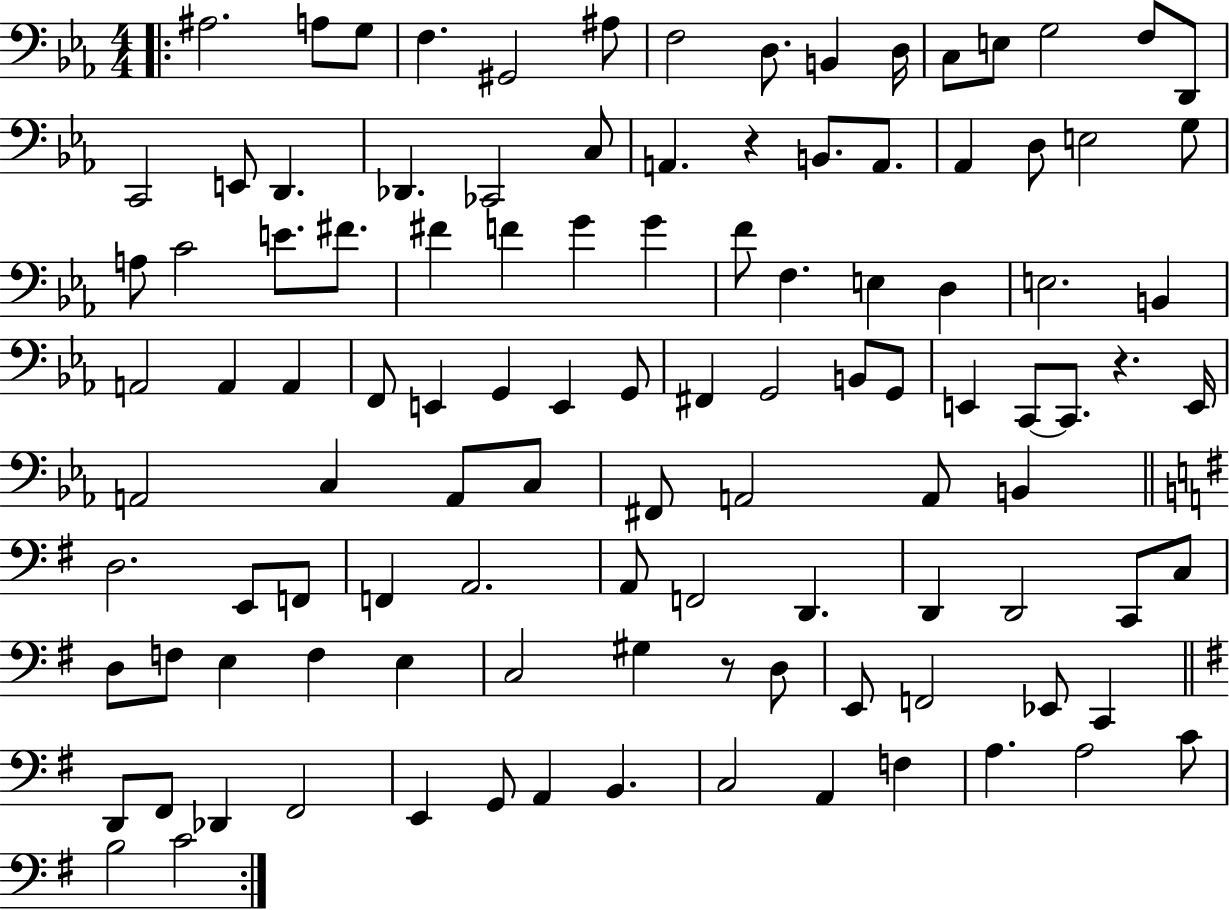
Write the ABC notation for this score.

X:1
T:
M:4/4
L:1/8
K:Eb clef=bass
|: ^A,6 =A, G, | F,3 ^G,,4 ^A, | F,4 D,3/2 =B,,2 D,/2 | C, =E, G,4 F, D,, |
C,,4 =E,, D,,3 | _D,,3 _C,,4 =C, | =A,,3 z2 =B,,3/2 =A,,3/2 | A,,2 D, =E,4 G, |
=A, C4 =E3/2 ^F3/2 | ^F2 =F2 G2 G2 | F F,3 =E,2 D,2 | =E,6 =B,,2 |
=A,,4 =A,,2 =A,,2 | F,, =E,,2 G,,2 =E,,2 G,, | ^F,,2 G,,4 =B,, G,, | =E,,2 C,,- C,,3/2 z3 =E,,/2 |
=A,,4 C,2 =A,, C, | ^F,, =A,,4 =A,, =B,,2 ||
K:G clef=bass
D,6 E,, =F,, | =F,,2 A,,6 | A,, =F,,4 D,,3 | D,,2 D,,4 C,, C, |
D, =F, E,2 =F,2 E,2 | C,4 ^G,2 z D, | E,, =F,,4 _E,, C,,2 ||
K:Em clef=bass
D,, F,, _D,,2 F,,4 | E,,2 G,, A,,2 B,,3 | C,4 A,,2 =F,2 | A,3 A,4 C |
B,4 C4 :|